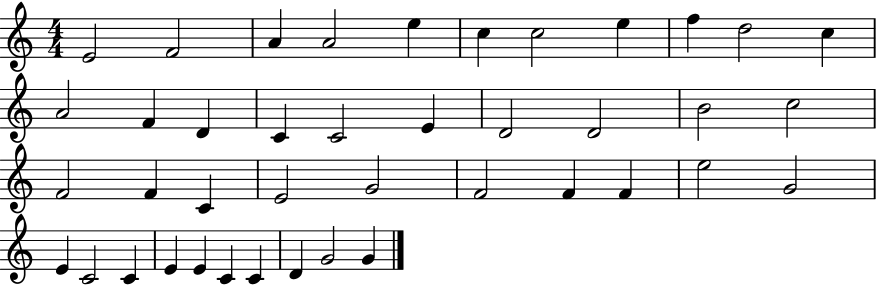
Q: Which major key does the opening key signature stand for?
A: C major